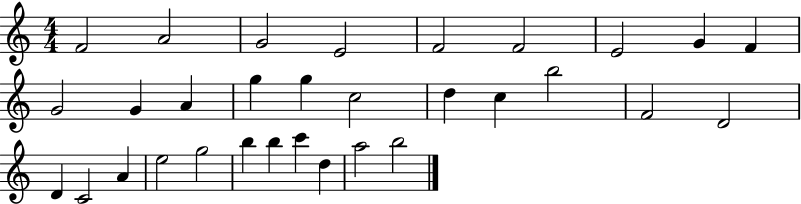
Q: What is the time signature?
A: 4/4